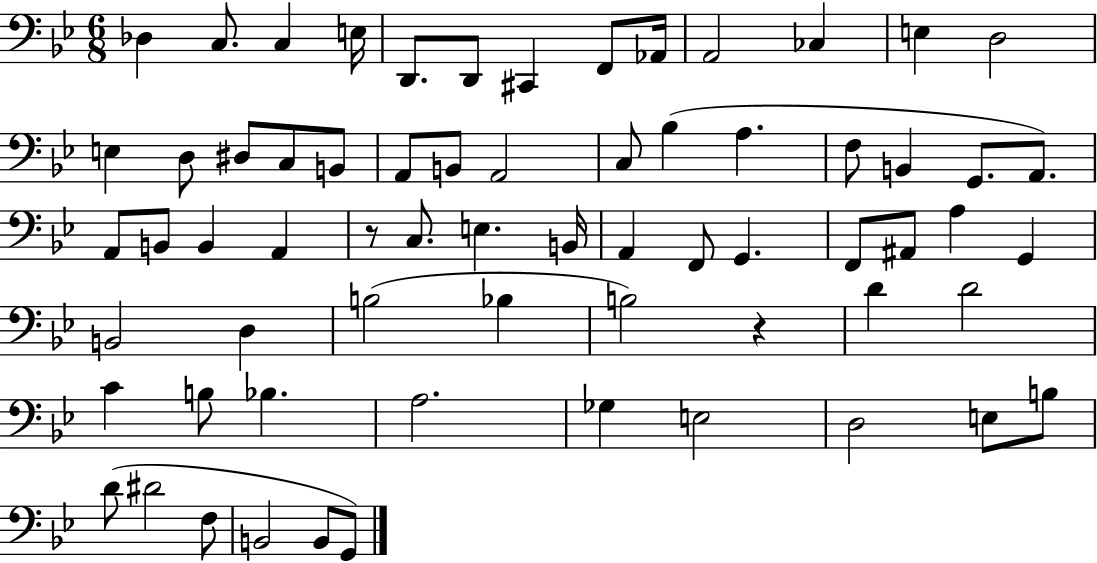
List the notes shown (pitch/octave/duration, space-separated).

Db3/q C3/e. C3/q E3/s D2/e. D2/e C#2/q F2/e Ab2/s A2/h Cb3/q E3/q D3/h E3/q D3/e D#3/e C3/e B2/e A2/e B2/e A2/h C3/e Bb3/q A3/q. F3/e B2/q G2/e. A2/e. A2/e B2/e B2/q A2/q R/e C3/e. E3/q. B2/s A2/q F2/e G2/q. F2/e A#2/e A3/q G2/q B2/h D3/q B3/h Bb3/q B3/h R/q D4/q D4/h C4/q B3/e Bb3/q. A3/h. Gb3/q E3/h D3/h E3/e B3/e D4/e D#4/h F3/e B2/h B2/e G2/e